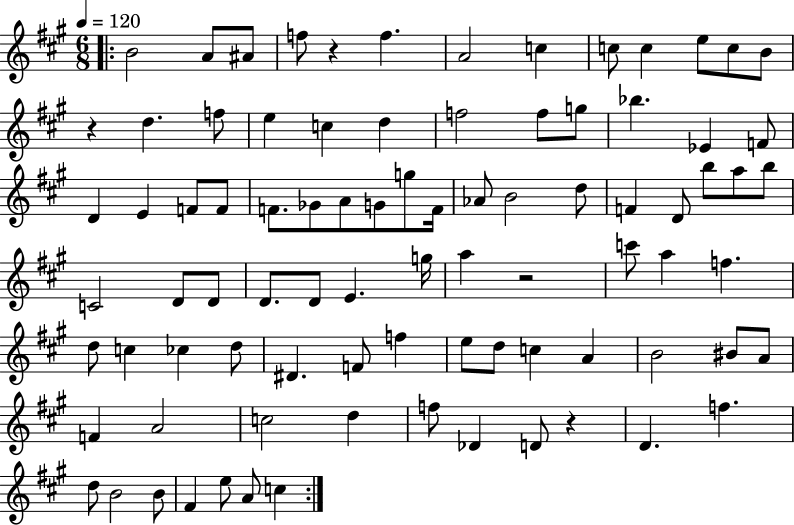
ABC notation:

X:1
T:
M:6/8
L:1/8
Q:1/4=120
K:A
|: B4 A ^A | =f z2 =f3 | A4 =c2 | =c =c2 e =c B |
z2 d3 =f | e2 =c2 d2 | =f4 =f =g | _b3 _E2 =F |
D2 E2 =F =F | =F3/2 _G A =G =g =F/2 | _A B4 d | =F2 D b a b |
=C4 D D | D3/2 D E3 =g/2 | a2 z4 | =c' a2 =f3 |
d =c2 _c2 d | ^D3 =F =f2 | e d =c2 A2 | B4 ^B A |
=F2 A4 | =c4 d2 | =f _D2 =D z2 | D3 =f3 |
d B4 B | F2 e A =c2 :|